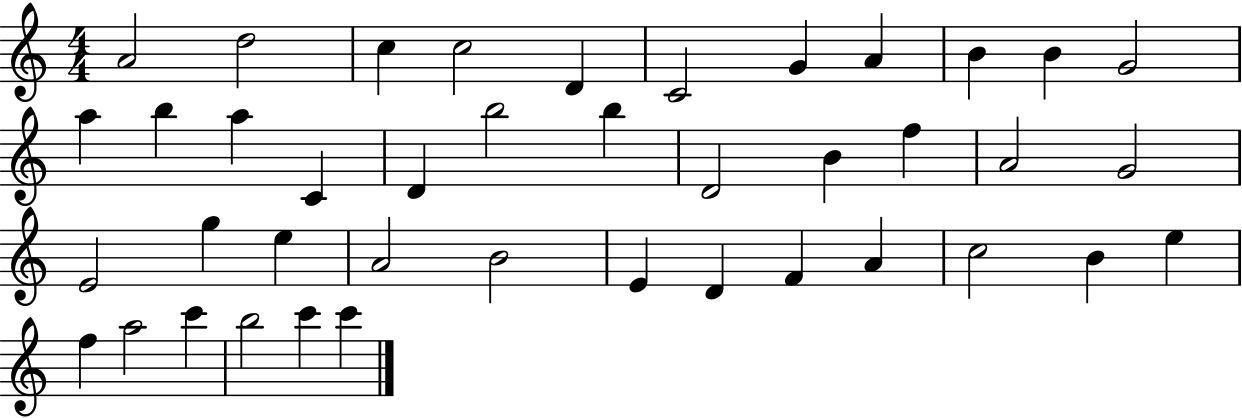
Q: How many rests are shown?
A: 0